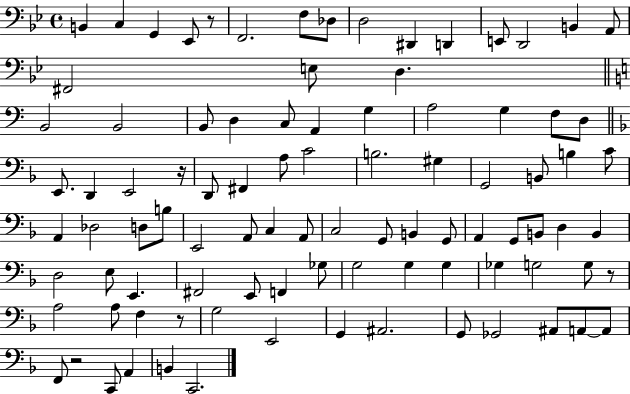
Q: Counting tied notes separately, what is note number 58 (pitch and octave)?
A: B2